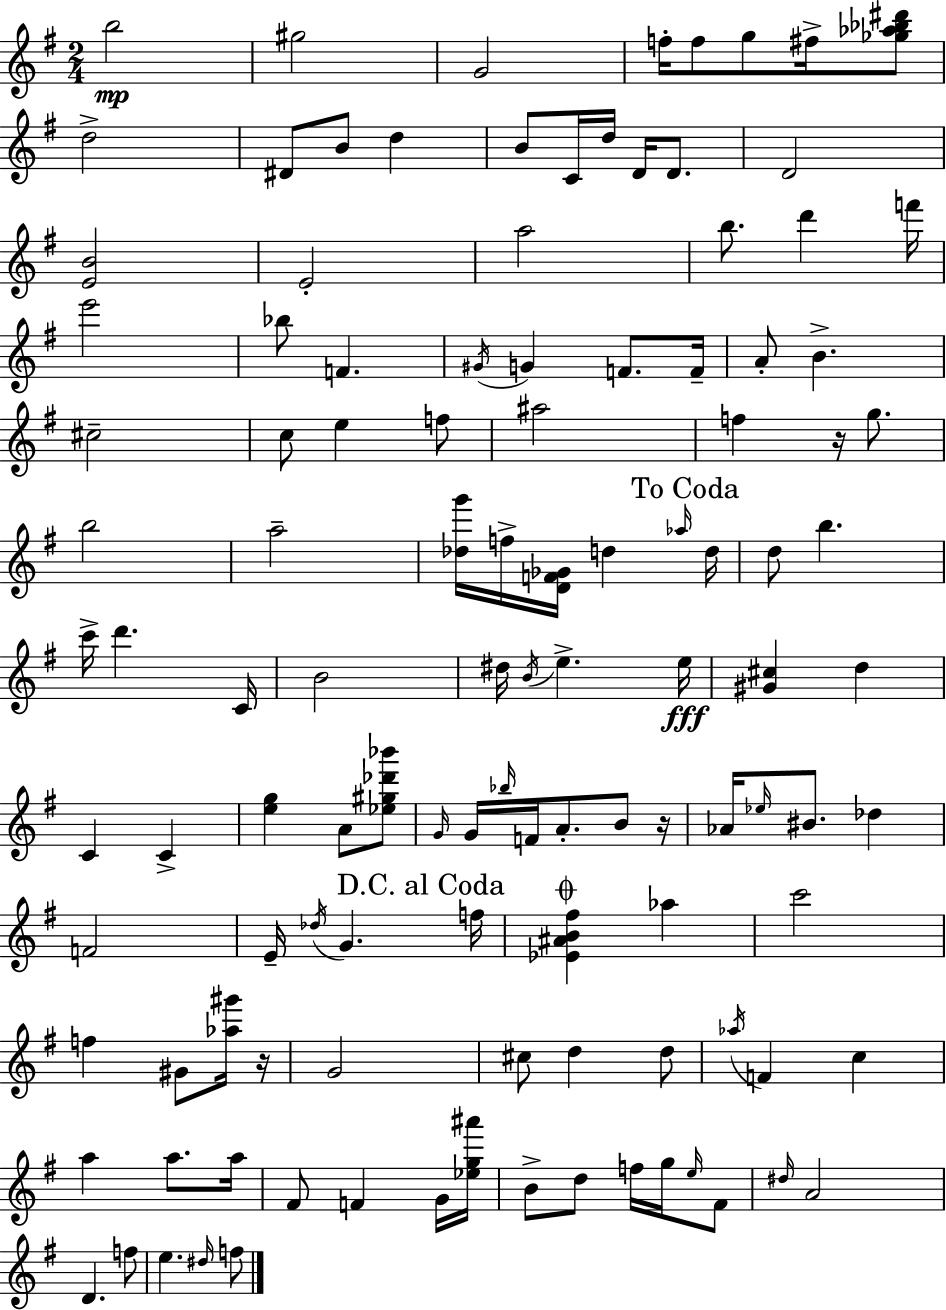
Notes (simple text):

B5/h G#5/h G4/h F5/s F5/e G5/e F#5/s [Gb5,Ab5,Bb5,D#6]/e D5/h D#4/e B4/e D5/q B4/e C4/s D5/s D4/s D4/e. D4/h [E4,B4]/h E4/h A5/h B5/e. D6/q F6/s E6/h Bb5/e F4/q. {G#4/s} G4/q F4/e. F4/s A4/e B4/q. C#5/h C5/e E5/q F5/e A#5/h F5/q R/s G5/e. B5/h A5/h [Db5,G6]/s F5/s [D4,F4,Gb4]/s D5/q {Ab5/s} D5/s D5/e B5/q. C6/s D6/q. C4/s B4/h D#5/s {B4/s} E5/q. E5/s [G#4,C#5]/q D5/q C4/q C4/q [E5,G5]/q A4/e [Eb5,G#5,Db6,Bb6]/e {G4/s} G4/s {Bb5/s} F4/s A4/e. B4/e R/s Ab4/s {Eb5/s} B#4/e. Db5/q F4/h E4/s {Db5/s} G4/q. F5/s [Eb4,A#4,B4,F#5]/q Ab5/q C6/h F5/q G#4/e [Ab5,G#6]/s R/s G4/h C#5/e D5/q D5/e {Ab5/s} F4/q C5/q A5/q A5/e. A5/s F#4/e F4/q G4/s [Eb5,G5,A#6]/s B4/e D5/e F5/s G5/s {E5/s} F#4/e {D#5/s} A4/h D4/q. F5/e E5/q. {D#5/s} F5/e